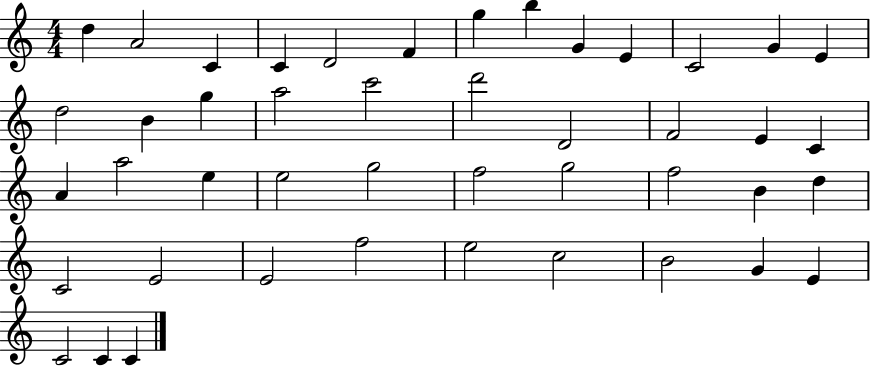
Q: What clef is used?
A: treble